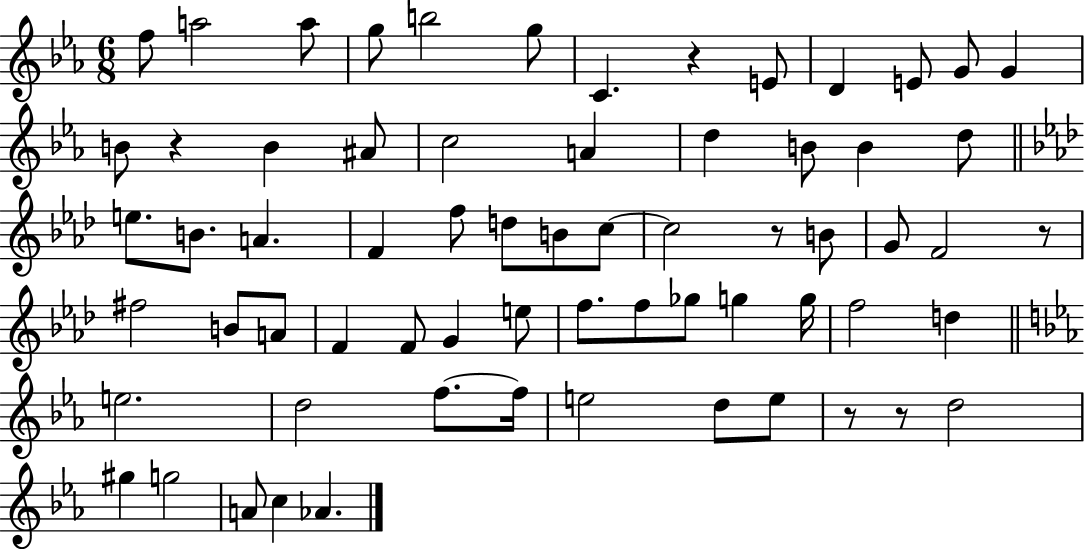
X:1
T:
M:6/8
L:1/8
K:Eb
f =a4 =a | g =b4 g | C3 z2 =E | D2 =E G G2 |
=B z2 =B2 ^A | c4 =A2 | d2 =B =B2 d ||
K:Ab
=e3/2 =B3/2 =A3 | F2 f =d =B c- | c4 z =B | G F4 z |
^f4 =B =A | F2 F G2 =e | f3/2 f _g =g2 =g/2 | f4 =d2 ||
K:Cm
=e6 | d4 f3/2- f/2 | =e4 d =e | z z d4 |
^g2 =g4 | =A c2 _A3 |]